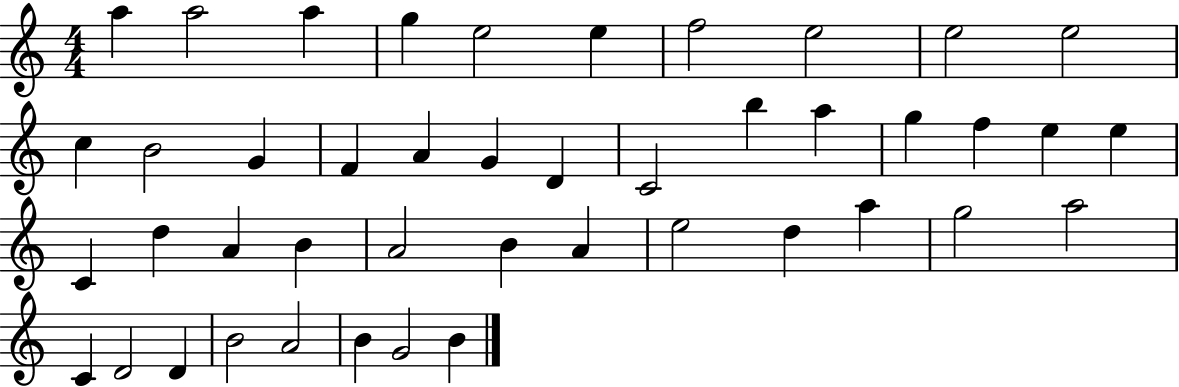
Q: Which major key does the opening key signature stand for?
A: C major